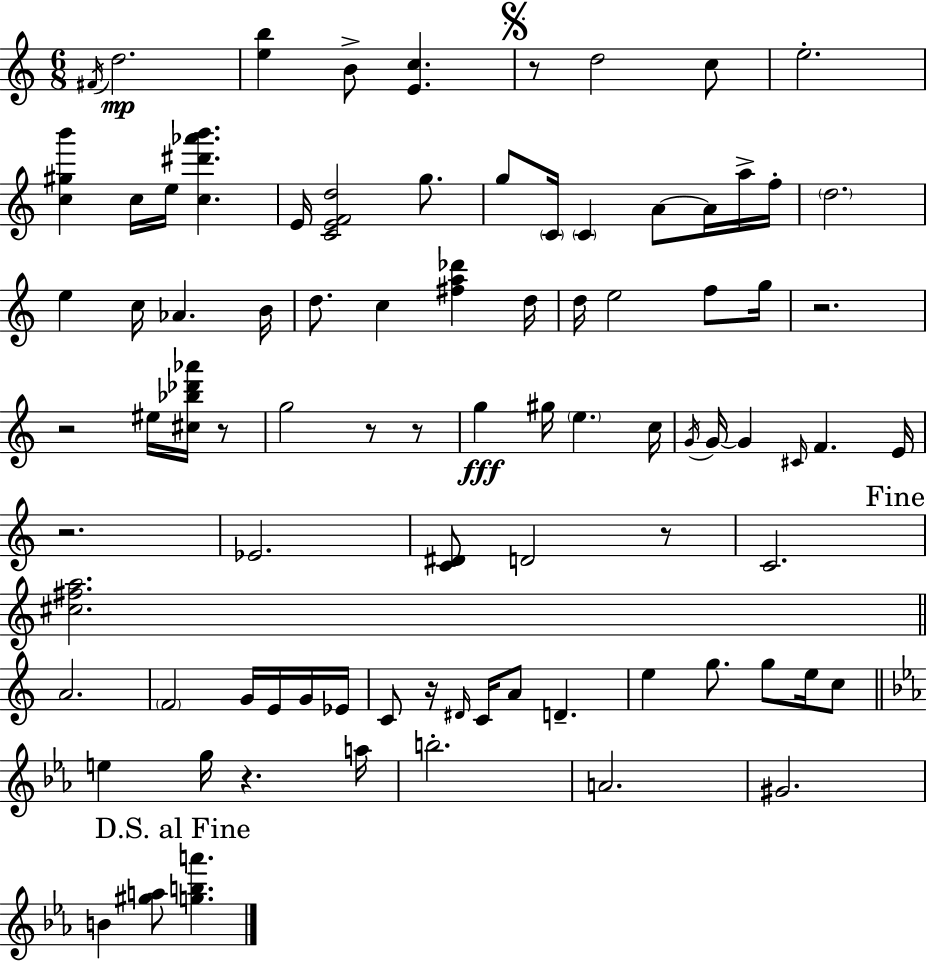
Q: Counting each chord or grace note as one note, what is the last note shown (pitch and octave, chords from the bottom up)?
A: [G5,B5,A6]